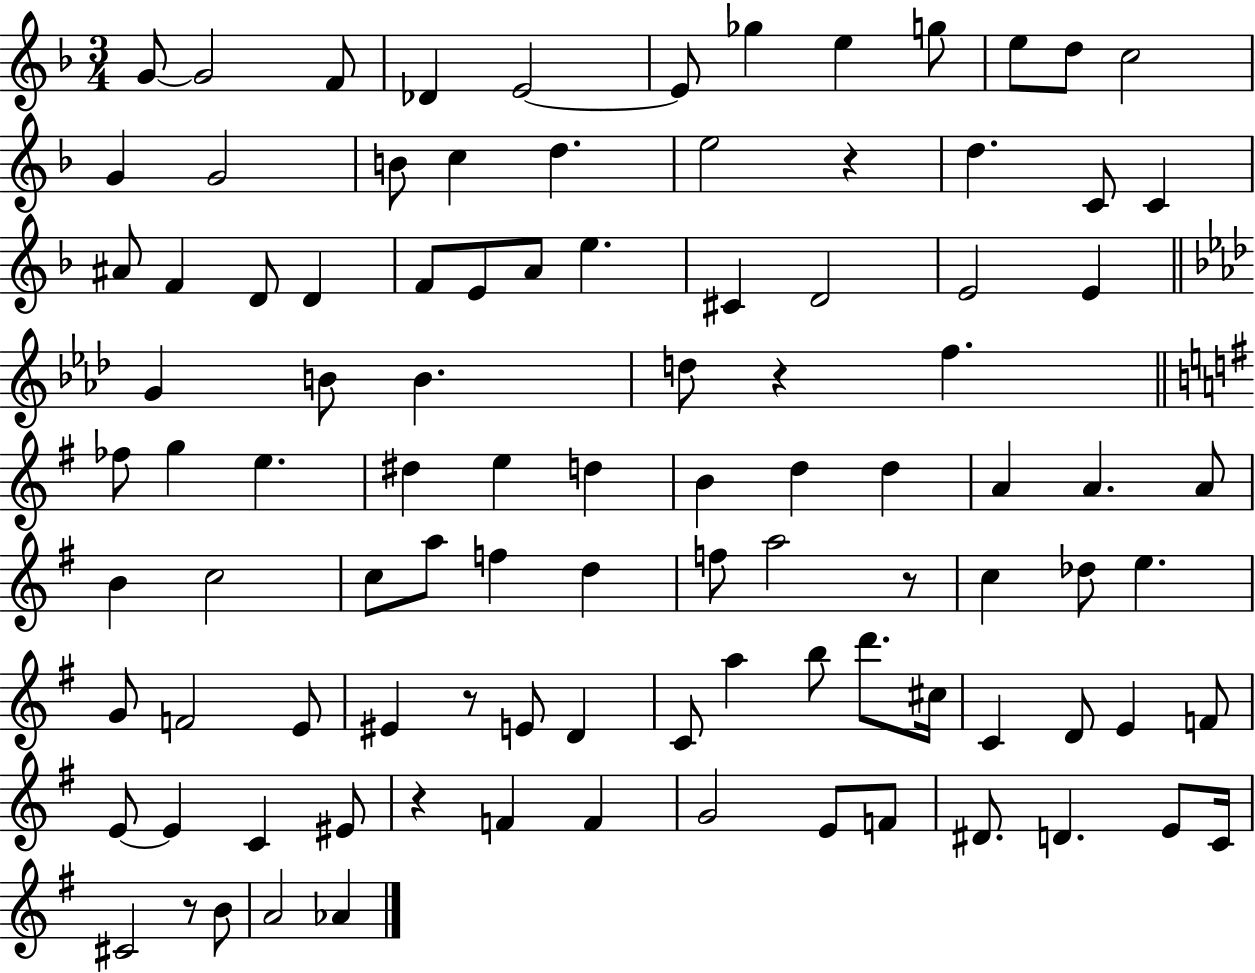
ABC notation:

X:1
T:
M:3/4
L:1/8
K:F
G- G4 F | _D2 E4- | E _g2 e2 =g | e d c4 |
G2 G4 | =B c2 d3 | e4 z2 | d3 C C2 |
^A F2 D D2 | F E A e3 | ^C2 D4 | E4 E2 ||
K:Fm
G2 =B =B3 | =d z2 f3 ||
K:G
_f g2 e3 | ^d2 e2 =d2 | B2 d2 d2 | A2 A3 A |
B2 c4 | c a =f2 d2 | =f a4 z | c2 _d e3 |
G =F4 E | ^E2 z =E D2 | C a2 b d'3/2 ^c/2 | C2 D E2 =F |
E- E2 C2 ^E | z2 =F2 =F2 | G4 E =F | ^D3/2 =D3 E C/2 |
^C4 z B | A4 _A2 |]